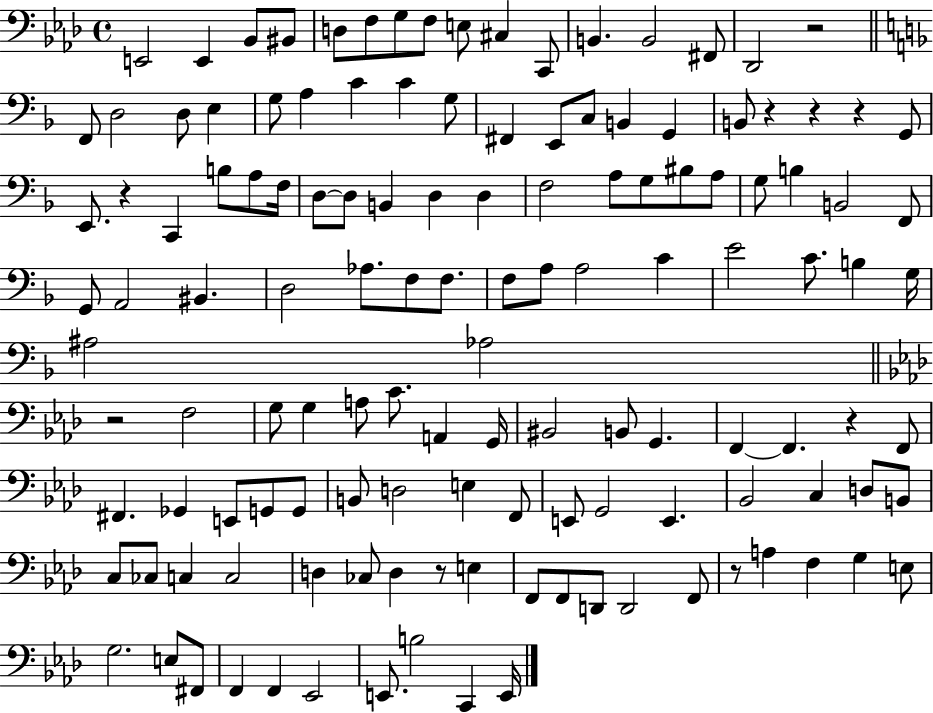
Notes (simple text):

E2/h E2/q Bb2/e B#2/e D3/e F3/e G3/e F3/e E3/e C#3/q C2/e B2/q. B2/h F#2/e Db2/h R/h F2/e D3/h D3/e E3/q G3/e A3/q C4/q C4/q G3/e F#2/q E2/e C3/e B2/q G2/q B2/e R/q R/q R/q G2/e E2/e. R/q C2/q B3/e A3/e F3/s D3/e D3/e B2/q D3/q D3/q F3/h A3/e G3/e B#3/e A3/e G3/e B3/q B2/h F2/e G2/e A2/h B#2/q. D3/h Ab3/e. F3/e F3/e. F3/e A3/e A3/h C4/q E4/h C4/e. B3/q G3/s A#3/h Ab3/h R/h F3/h G3/e G3/q A3/e C4/e. A2/q G2/s B#2/h B2/e G2/q. F2/q F2/q. R/q F2/e F#2/q. Gb2/q E2/e G2/e G2/e B2/e D3/h E3/q F2/e E2/e G2/h E2/q. Bb2/h C3/q D3/e B2/e C3/e Cb3/e C3/q C3/h D3/q Cb3/e D3/q R/e E3/q F2/e F2/e D2/e D2/h F2/e R/e A3/q F3/q G3/q E3/e G3/h. E3/e F#2/e F2/q F2/q Eb2/h E2/e. B3/h C2/q E2/s